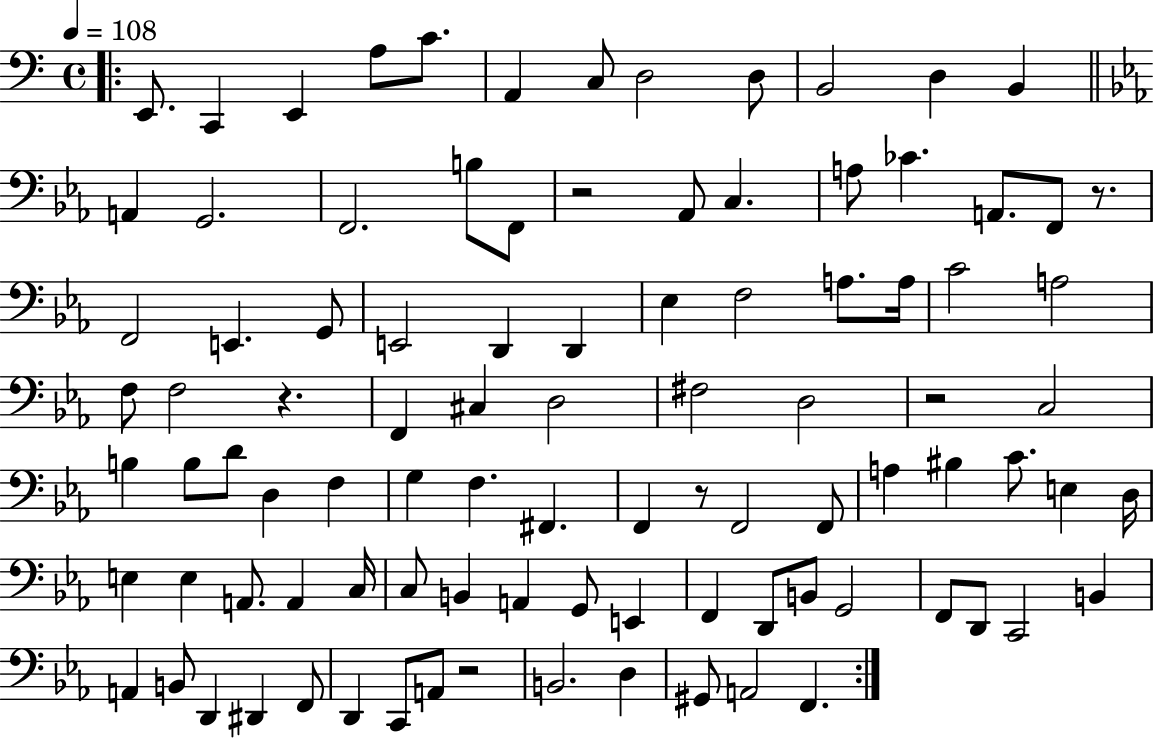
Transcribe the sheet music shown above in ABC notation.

X:1
T:
M:C
L:1/8
Q:1/4=108
K:C clef=bass
|: E,,3/2 C,,2 E,,2 A, C3/2 | A,,2 C, D,4 D, | B,,4 D,2 B,,2 ||
K:Eb clef=bass
=A,,2 G,,6 | F,,6 =B, F,, | z4 A,, C,3 | =A, _C3 =A,,3/2 F,, z3/2 |
F,,4 =E,,3 G,, | =E,,4 D,,2 D,,2 | E,2 F,4 =A,3/2 =A,/2 | C4 =A,4 |
F, F,4 z3 | F,,2 ^C,2 D,4 | ^F,4 D,4 | z4 C,4 |
=B,2 =B, D D,2 F,2 | G,2 F,3 ^F,,3 | F,,2 z F,,4 F,, | =A,2 ^B,2 C3/2 =E,2 D,/2 |
=E,2 =E,2 =A,,3/2 =A,,2 C,/2 | C, =B,,2 =A,,2 G,, =E,,2 | F,,2 D,, =B,, G,,4 | F,, D,, C,,4 =B,,2 |
=A,,2 =B,, D,,2 ^D,,2 F,, | D,,2 C,, =A,, z4 | =B,,6 D,2 | ^G,, =A,,4 F,,3 :|